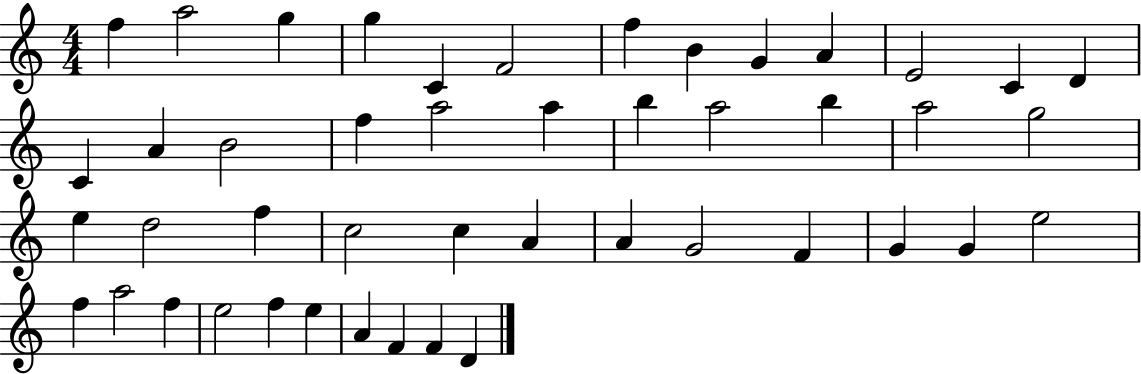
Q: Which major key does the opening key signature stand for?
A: C major